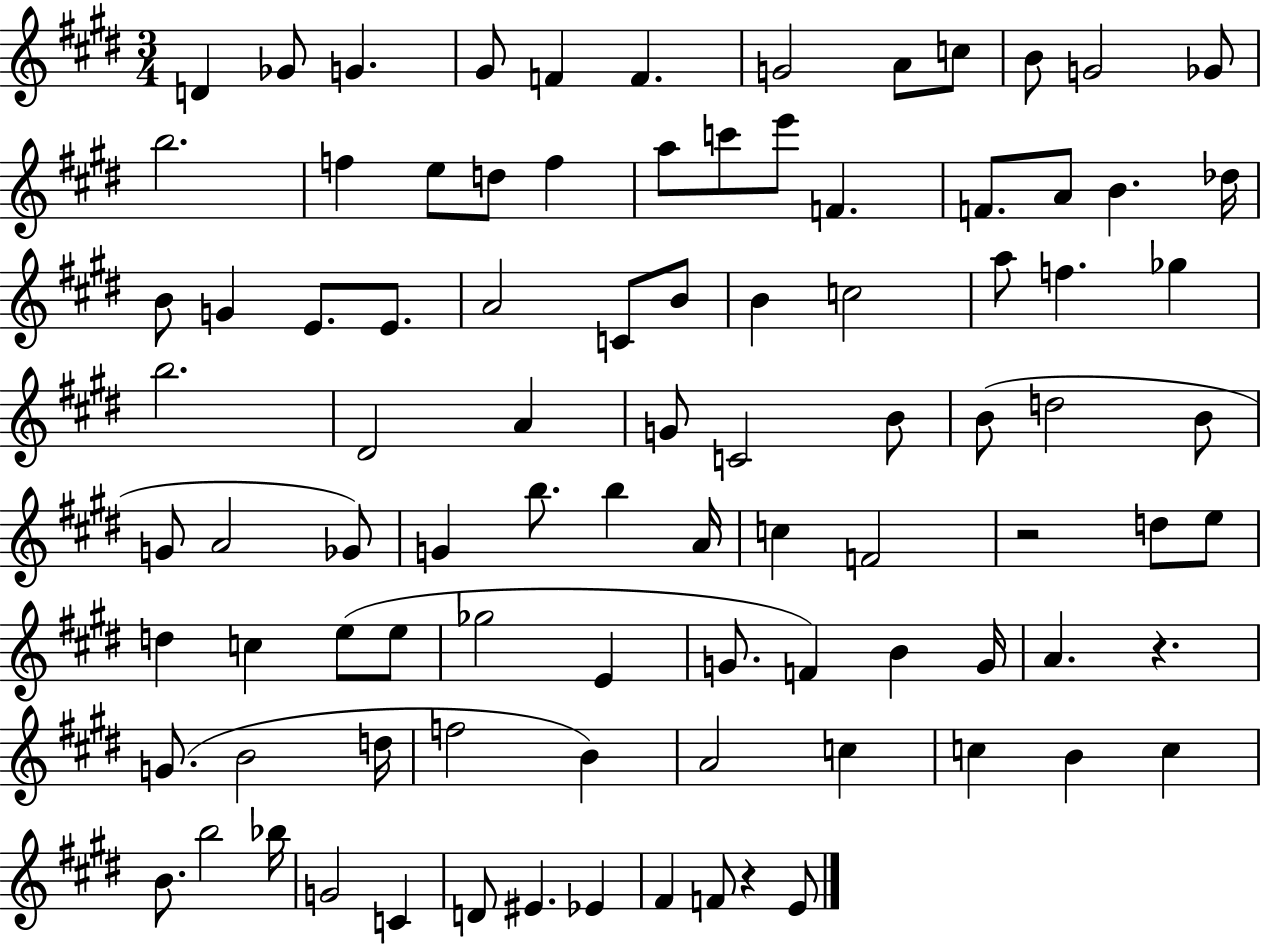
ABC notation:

X:1
T:
M:3/4
L:1/8
K:E
=D2 _G =G3 | G =F2 =F3 | =G4 A =c | B =G4 _G |
b6 | =f2 e =d =f2 | a =c' e' =F3 | =F3/2 A B3 _d/2 |
B =G2 E3/2 E3/2 | A4 =C B | B2 =c4 | a =f3 _g2 |
b6 | D4 A2 | =G =C4 B | (B =d4 B |
=G A4 _G) | =G2 b3/2 b2 A/2 | =c2 =F4 | z4 =d e |
=d2 =c2 (e e | _g4 E2 | =G3/2 =F2) B2 =G/2 | A3 z3 |
(=G3/2 B4 =d/2 | =f4 B2) | A4 =c2 | =c2 B2 =c2 |
B3/2 b4 _b/2 | =G4 =C2 | =D ^E3 _E2 | F2 =F z2 E |]